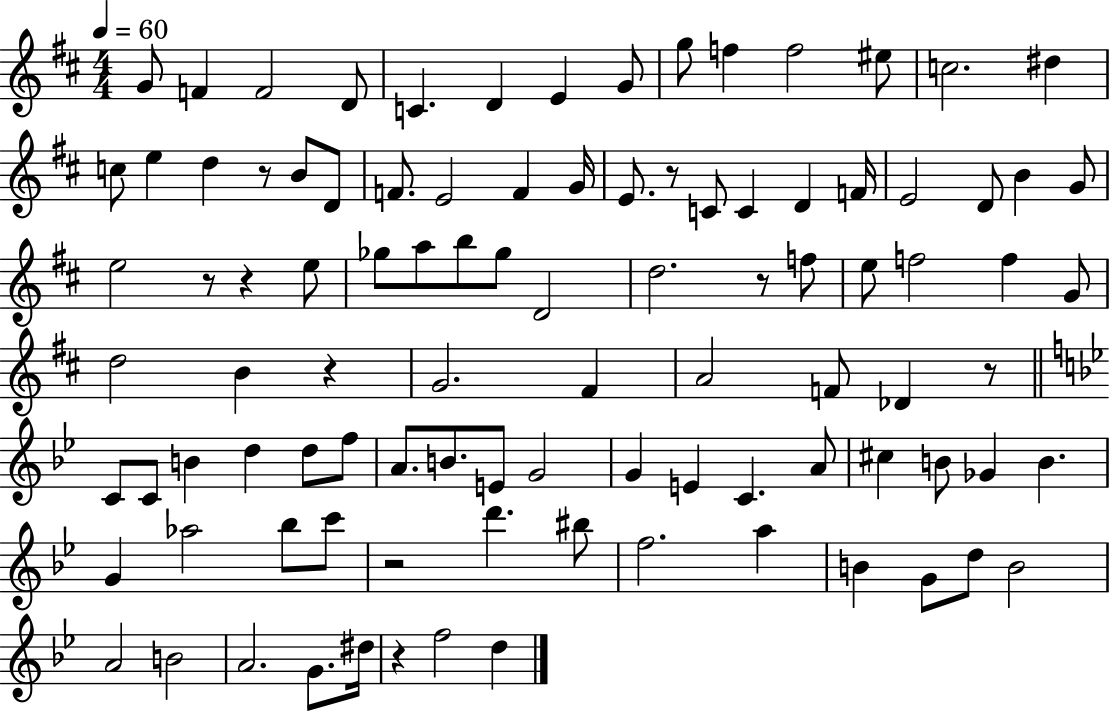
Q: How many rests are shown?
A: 9